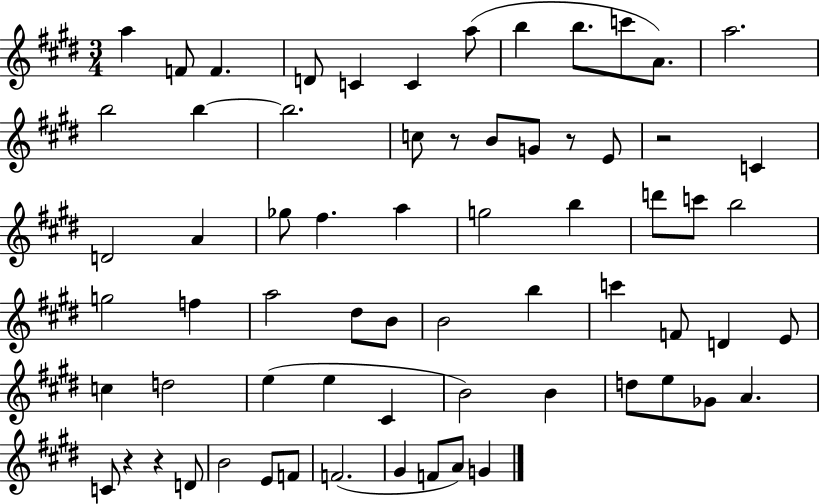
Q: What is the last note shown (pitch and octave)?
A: G4